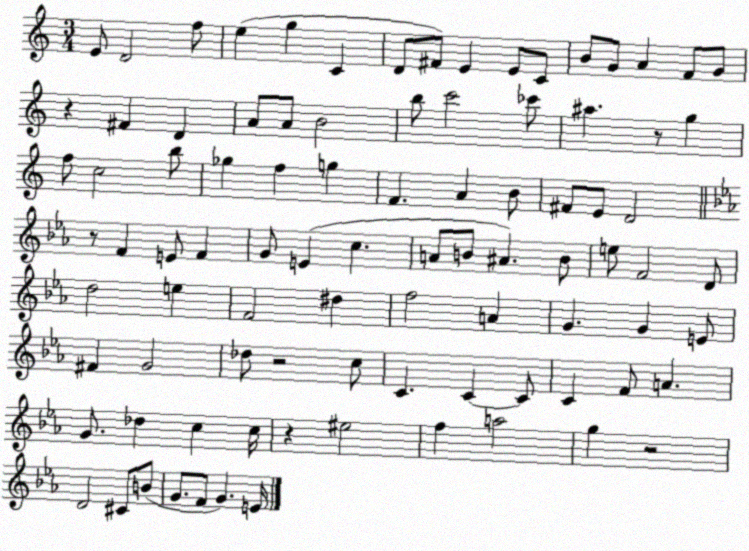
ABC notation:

X:1
T:
M:3/4
L:1/8
K:C
E D4 f | (e2 g2 C2 | D ^F) E2 E C | B G A2 F G |
z2 ^F2 D2 | A A B4 | b c'4 _c' | ^a3 z g2 |
f c4 b | _g2 f2 =g2 | F3 A2 B | ^F E D4 ||
K:Eb
z F2 =E F2 | G (=E2 c3 | =A =B ^A3) =B | =e F4 D |
d4 =e2 | F4 ^d2 | f4 =A2 | G3 G2 =E |
^F2 G4 | _d z4 c | C3 C2- C | C2 F =A3 |
G3/2 _d2 c2 c/2 | z2 ^e4 | f2 =a4 | g2 z4 |
D4 ^C (=B | G3/2 F G3) =E/2 |]